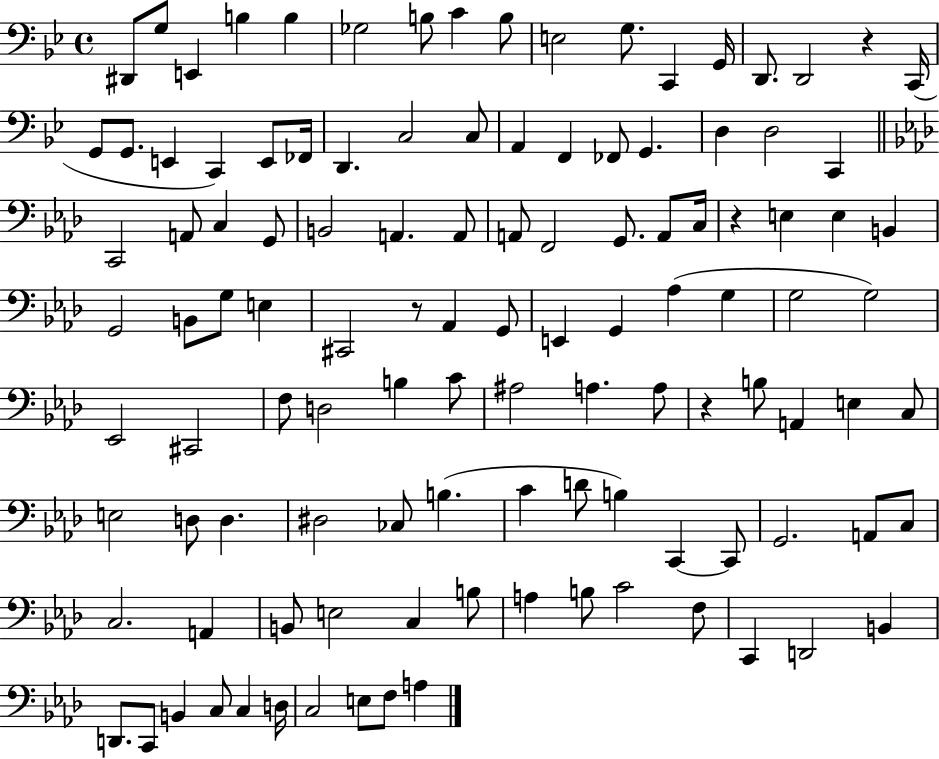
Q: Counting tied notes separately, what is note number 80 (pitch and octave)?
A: C4